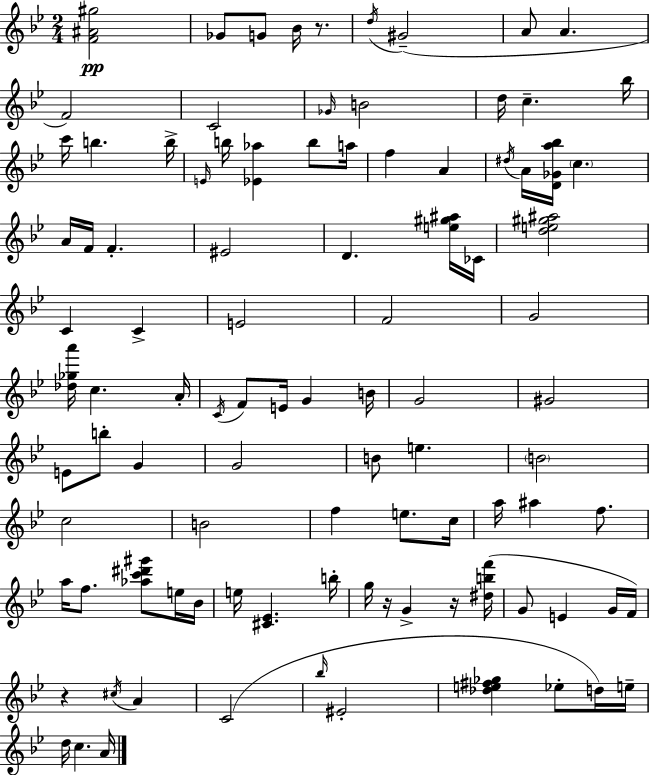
{
  \clef treble
  \numericTimeSignature
  \time 2/4
  \key g \minor
  <f' ais' gis''>2\pp | ges'8 g'8 bes'16 r8. | \acciaccatura { d''16 } gis'2--( | a'8 a'4. | \break f'2) | c'2 | \grace { ges'16 } b'2 | d''16 c''4.-- bes''16 | \break c'''16 b''4. b''16-> | \grace { e'16 } b''16 <ees' aes''>4 b''8 a''16 | f''4 a'4 | \acciaccatura { dis''16 } a'16 <d' ges' a'' bes''>16 \parenthesize c''4. | \break a'16 f'16 f'4.-. | eis'2 | d'4. <e'' gis'' ais''>16 ces'16 | <d'' e'' gis'' ais''>2 | \break c'4 c'4-> | e'2 | f'2 | g'2 | \break <des'' ges'' a'''>16 c''4. a'16-. | \acciaccatura { c'16 } f'8 e'16 g'4 b'16 | g'2 | gis'2 | \break e'8 b''8-. g'4 | g'2 | b'8 e''4. | \parenthesize b'2 | \break c''2 | b'2 | f''4 e''8. c''16 | a''16 ais''4 f''8. | \break a''16 f''8. <aes'' c''' dis''' gis'''>8 e''16 bes'16 | e''16 <cis' ees'>4. b''16-. | g''16 r16 g'4-> r16 <dis'' b'' f'''>16( | g'8 e'4 g'16 f'16) | \break r4 \acciaccatura { cis''16 } a'4 | c'2( | \grace { bes''16 } eis'2-. | <des'' e'' fis'' ges''>4 ees''8-. d''16) e''16-- | \break d''16 c''4. a'16 | \bar "|."
}